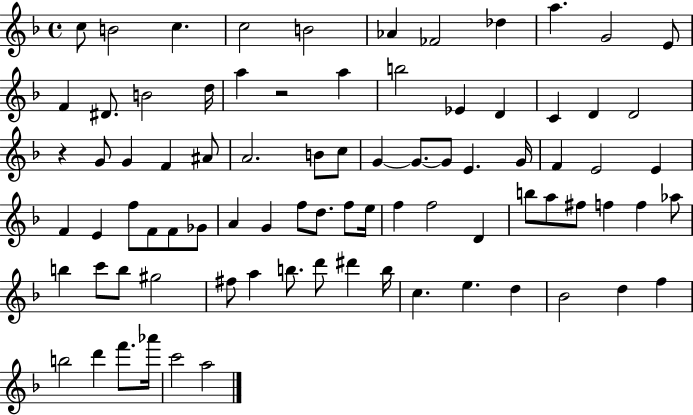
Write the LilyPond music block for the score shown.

{
  \clef treble
  \time 4/4
  \defaultTimeSignature
  \key f \major
  c''8 b'2 c''4. | c''2 b'2 | aes'4 fes'2 des''4 | a''4. g'2 e'8 | \break f'4 dis'8. b'2 d''16 | a''4 r2 a''4 | b''2 ees'4 d'4 | c'4 d'4 d'2 | \break r4 g'8 g'4 f'4 ais'8 | a'2. b'8 c''8 | g'4~ g'8.~ g'8 e'4. g'16 | f'4 e'2 e'4 | \break f'4 e'4 f''8 f'8 f'8 ges'8 | a'4 g'4 f''8 d''8. f''8 e''16 | f''4 f''2 d'4 | b''8 a''8 fis''8 f''4 f''4 aes''8 | \break b''4 c'''8 b''8 gis''2 | fis''8 a''4 b''8. d'''8 dis'''4 b''16 | c''4. e''4. d''4 | bes'2 d''4 f''4 | \break b''2 d'''4 f'''8. aes'''16 | c'''2 a''2 | \bar "|."
}